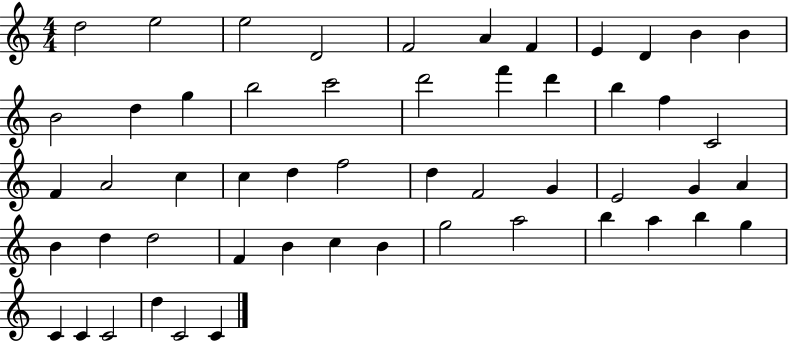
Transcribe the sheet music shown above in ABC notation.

X:1
T:
M:4/4
L:1/8
K:C
d4 e4 | e4 D4 | F4 A2 F2 | E2 D2 B2 B2 |
B4 d2 g2 | b4 c'4 | d'4 f'2 d'2 | b2 f2 C4 |
F2 A4 c2 | c2 d2 f4 | d2 F4 G2 | E4 G2 A2 |
B2 d2 d4 | F2 B2 c2 B2 | g4 a4 | b2 a2 b2 g2 |
C2 C2 C4 | d2 C4 C2 |]